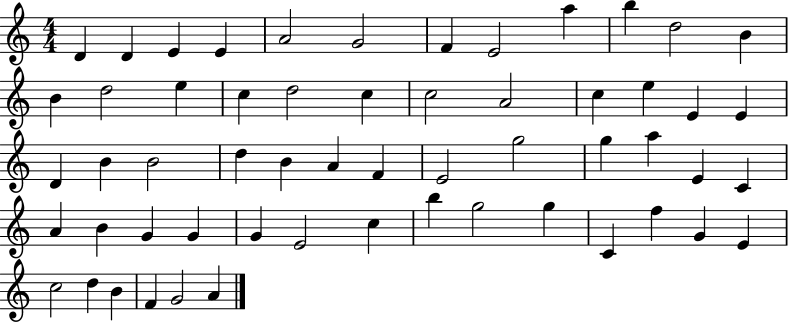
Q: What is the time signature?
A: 4/4